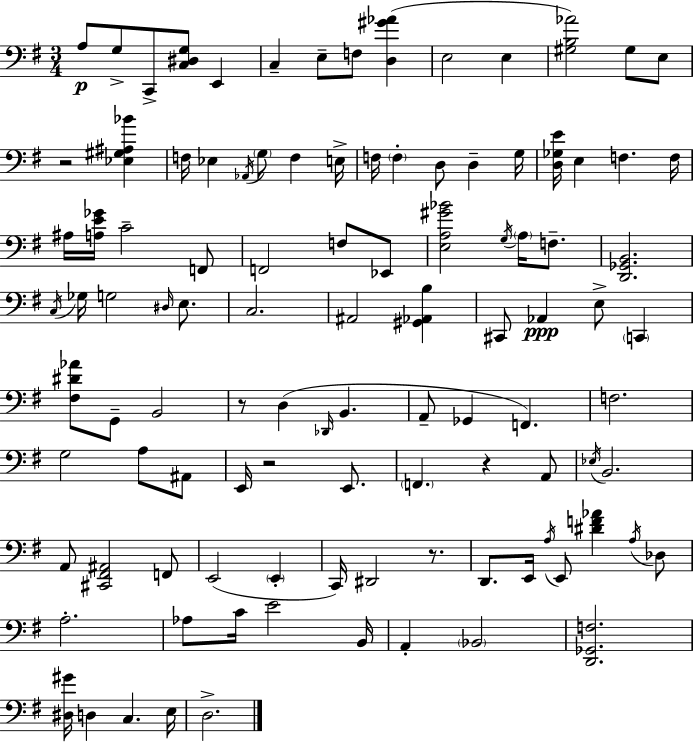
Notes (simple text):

A3/e G3/e C2/e [C3,D#3,G3]/e E2/q C3/q E3/e F3/e [D3,G#4,Ab4]/q E3/h E3/q [G#3,B3,Ab4]/h G#3/e E3/e R/h [Eb3,G#3,A#3,Bb4]/q F3/s Eb3/q {Ab2/s} G3/e F3/q E3/s F3/s F3/q D3/e D3/q G3/s [D3,Gb3,E4]/s E3/q F3/q. F3/s A#3/s [A3,E4,Gb4]/s C4/h F2/e F2/h F3/e Eb2/e [E3,A3,G#4,Bb4]/h {G3/s} A3/s F3/e. [D2,Gb2,B2]/h. {C3/s} Gb3/s G3/h {D#3/s} E3/e. C3/h. A#2/h [G#2,Ab2,B3]/q C#2/e Ab2/q E3/e C2/q [F#3,D#4,Ab4]/e G2/e B2/h R/e D3/q {Db2/s} B2/q. A2/e Gb2/q F2/q. F3/h. G3/h A3/e A#2/e E2/s R/h E2/e. F2/q. R/q A2/e {Eb3/s} B2/h. A2/e [C#2,F#2,A#2]/h F2/e E2/h E2/q C2/s D#2/h R/e. D2/e. E2/s {A3/s} E2/e [D#4,F4,Ab4]/q {A3/s} Db3/e A3/h. Ab3/e C4/s E4/h B2/s A2/q Bb2/h [D2,Gb2,F3]/h. [D#3,G#4]/s D3/q C3/q. E3/s D3/h.